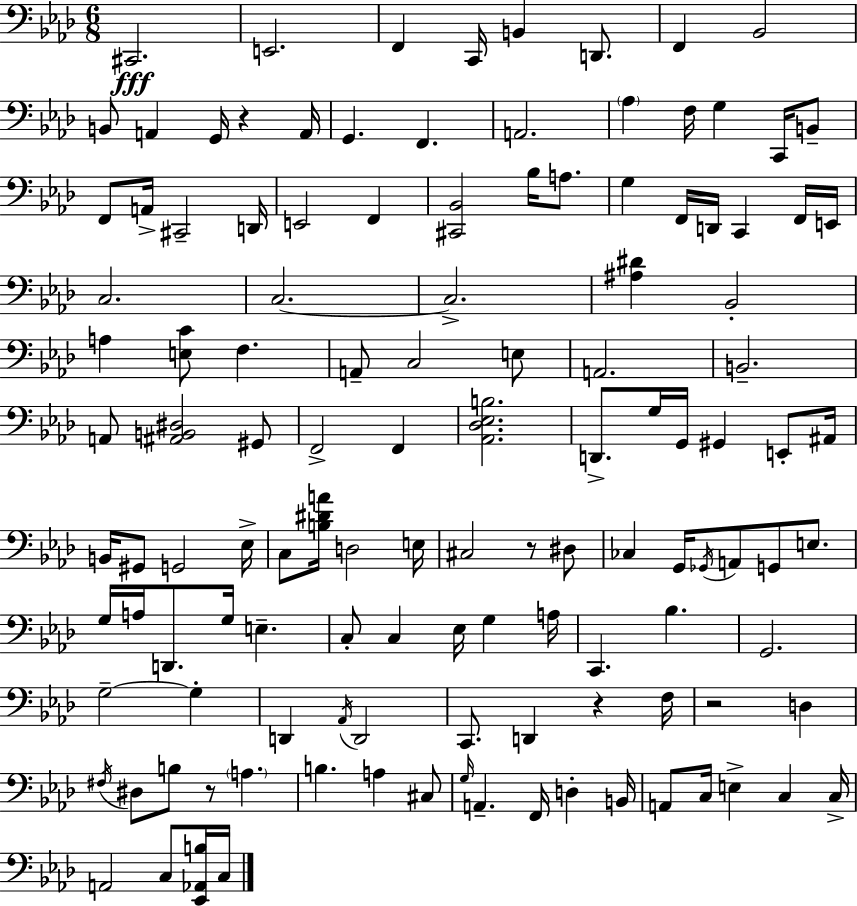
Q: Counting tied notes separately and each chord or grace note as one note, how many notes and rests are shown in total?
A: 124